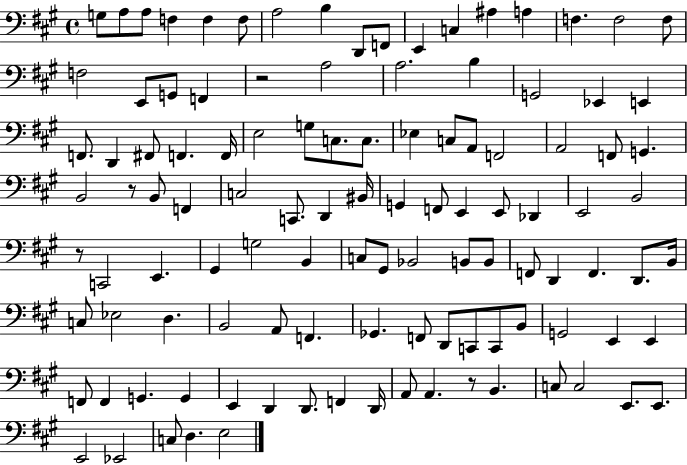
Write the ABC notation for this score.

X:1
T:
M:C
L:1/8
K:A clef=bass
=G, A, A, =F,2 =F,2 =F, | A,4 B,2 D,, =F,, | E,,2 =C,2 ^A,2 =A,2 | =F,3 =F,4 =F, |
=F,4 E,, =G,, =F,,2 | z4 A,4 | A,6 B,2 | =G,,4 _E,,2 =E,,2 |
=F,,3/2 D,,2 ^F,, =F,,3 =F,,/2 | E,4 =G, =C,3/2 =C,3/2 | _E,2 =C, A,, =F,,4 | A,,4 =F,, =G,,3 |
B,,4 z B,, =F,,2 | =C,4 =C,,3/2 D,,2 ^B,,/2 | =G,,2 =F,, E,,2 E,, _D,,2 | E,,4 B,,4 |
z =C,,4 E,,3 | G,,2 =G,4 B,,2 | =C, G,, _B,,4 =B,, =B,, | =F,, D,,2 =F,,3 D,,3/2 B,,/2 |
=C, _E,4 D,3 | B,,4 A,, =F,,3 | _G,,3 =F,, D,, =C,, =C,, B,, | =G,,4 E,,2 E,,2 |
=F,, =F,,2 =G,,3 =G,,2 | E,,2 D,,2 D,,3/2 =F,,2 D,,/2 | A,, A,,3 z B,,3 | =C, =C,4 E,,3/2 E,,3/2 |
E,,4 _E,,4 | =C, D,3 E,4 |]